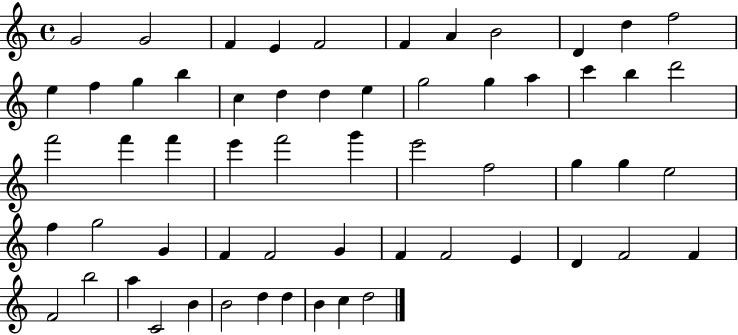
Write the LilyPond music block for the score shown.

{
  \clef treble
  \time 4/4
  \defaultTimeSignature
  \key c \major
  g'2 g'2 | f'4 e'4 f'2 | f'4 a'4 b'2 | d'4 d''4 f''2 | \break e''4 f''4 g''4 b''4 | c''4 d''4 d''4 e''4 | g''2 g''4 a''4 | c'''4 b''4 d'''2 | \break f'''2 f'''4 f'''4 | e'''4 f'''2 g'''4 | e'''2 f''2 | g''4 g''4 e''2 | \break f''4 g''2 g'4 | f'4 f'2 g'4 | f'4 f'2 e'4 | d'4 f'2 f'4 | \break f'2 b''2 | a''4 c'2 b'4 | b'2 d''4 d''4 | b'4 c''4 d''2 | \break \bar "|."
}